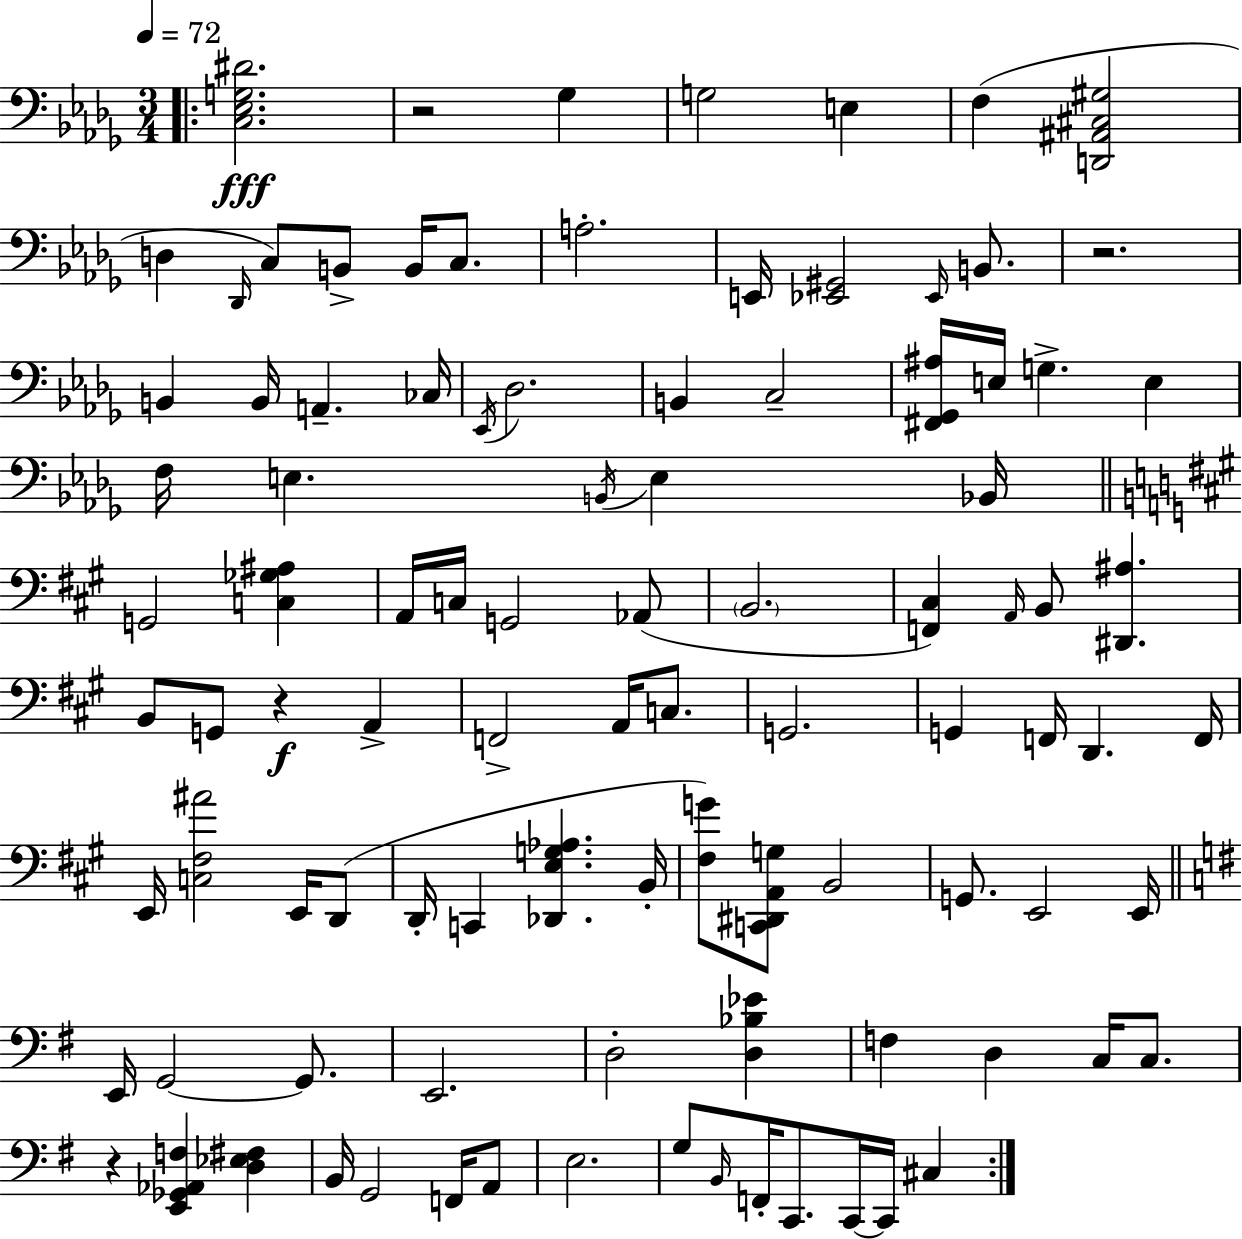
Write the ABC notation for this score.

X:1
T:
M:3/4
L:1/8
Q:1/4=72
K:Bbm clef=bass
|: !fff![C,E,=G,^D]6 | z4 G,2 | =G,4 =E,2 | (F,2 [=D,,^A,,^C,^G,]4 |
=D,2 {_D,,/2} C,) !accent!=B,, =B,,/2 C,3/2 | .=A,6 | =E,,/2 [_E,,^G,,]4 {_E,,/2} =B,,3/2 | z6 |
=B,,2 =B,,/2 !tenuto!=A,,3 _C,/2 | {/E,,/2} D,6 | =B,,2 !tenuto!C,4 | [^F,,G,,^A,]/2 =E,/2 !accent!=G,3 =E,2 |
F,/2 =E,3 {/=B,,/2} =E,2 _B,,/2 ||
K:A clef=bass
=G,,4 [=C,_G,^A,]2 | A,,/2 =C,/2 =G,,4 (_A,, | B,,6 | [=F,,C,]2) {A,,/2} B,, [^D,,^A,]3 |
B,, =G,, !f!z2 !accent!A,,2 | !accent!=F,,4 A,,/2 =C,3/2 | =G,,6 | =G,,2 =F,,/2 D,,3 =F,,/2 |
E,,/2 [=C,F,^A]4 E,,/2 (D,, | .D,,/2 =C,,2 [_D,,E,=G,_A,]3 .B,,/2 | [F,=G]) [=C,,^D,,A,,=G,] B,,4 | =G,,3/2 E,,4 E,,/2 ||
K:Em clef=bass
E,,/2 G,,4- G,,3/2 | E,,6 | .D,4 [D,_B,_E]2 | =F,2 D,2 C,/2 C,3/2 |
z2 [E,,_G,,_A,,=F,]2 [D,_E,^F,]2 | B,,/2 G,,4 =F,,/2 A,, | E,6 | G, {B,,/2} .=F,,/2 C,,3/2 C,,/2- C,,/2 ^C,2 :|